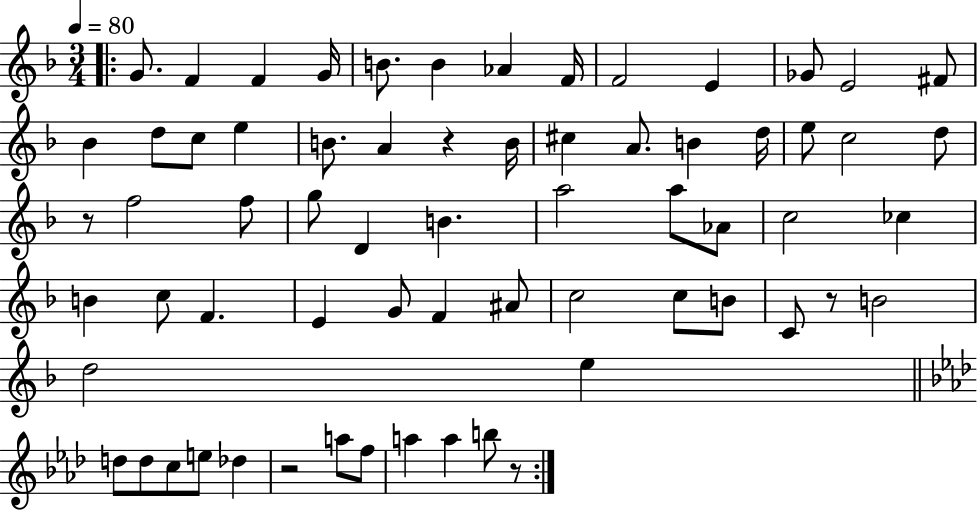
G4/e. F4/q F4/q G4/s B4/e. B4/q Ab4/q F4/s F4/h E4/q Gb4/e E4/h F#4/e Bb4/q D5/e C5/e E5/q B4/e. A4/q R/q B4/s C#5/q A4/e. B4/q D5/s E5/e C5/h D5/e R/e F5/h F5/e G5/e D4/q B4/q. A5/h A5/e Ab4/e C5/h Cb5/q B4/q C5/e F4/q. E4/q G4/e F4/q A#4/e C5/h C5/e B4/e C4/e R/e B4/h D5/h E5/q D5/e D5/e C5/e E5/e Db5/q R/h A5/e F5/e A5/q A5/q B5/e R/e